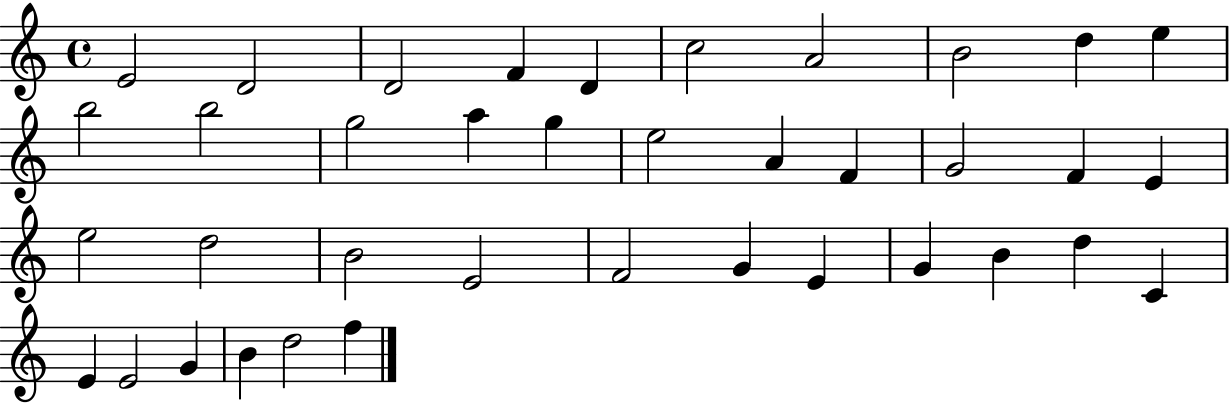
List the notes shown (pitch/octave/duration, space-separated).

E4/h D4/h D4/h F4/q D4/q C5/h A4/h B4/h D5/q E5/q B5/h B5/h G5/h A5/q G5/q E5/h A4/q F4/q G4/h F4/q E4/q E5/h D5/h B4/h E4/h F4/h G4/q E4/q G4/q B4/q D5/q C4/q E4/q E4/h G4/q B4/q D5/h F5/q